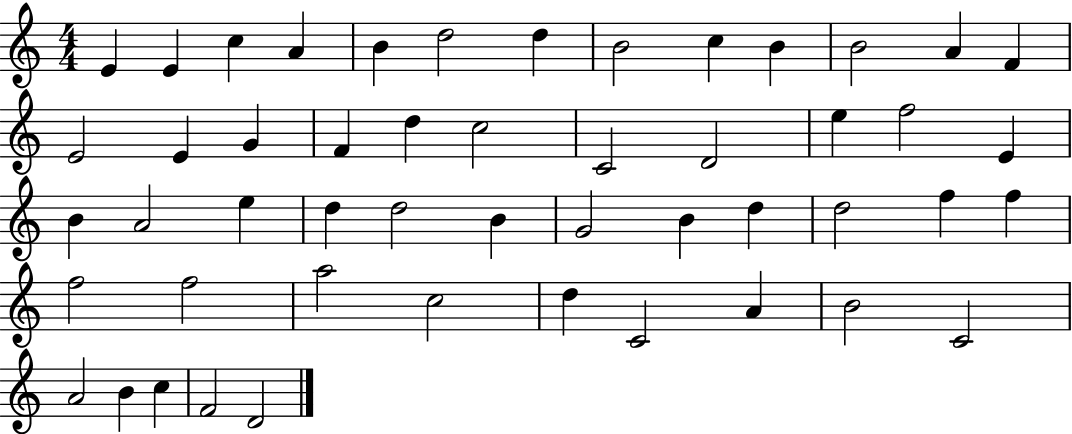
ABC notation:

X:1
T:
M:4/4
L:1/8
K:C
E2 E2 c2 A2 | B2 d4 d2 | B4 c2 B2 | B4 A2 F2 |
E4 E2 G2 | F2 d2 c4 | C4 D4 | e2 f4 E2 |
B2 A4 e2 | d2 d4 B2 | G4 B2 d2 | d4 f2 f2 |
f4 f4 | a4 c4 | d2 C4 A2 | B4 C4 |
A4 B2 c2 | F4 D4 |]